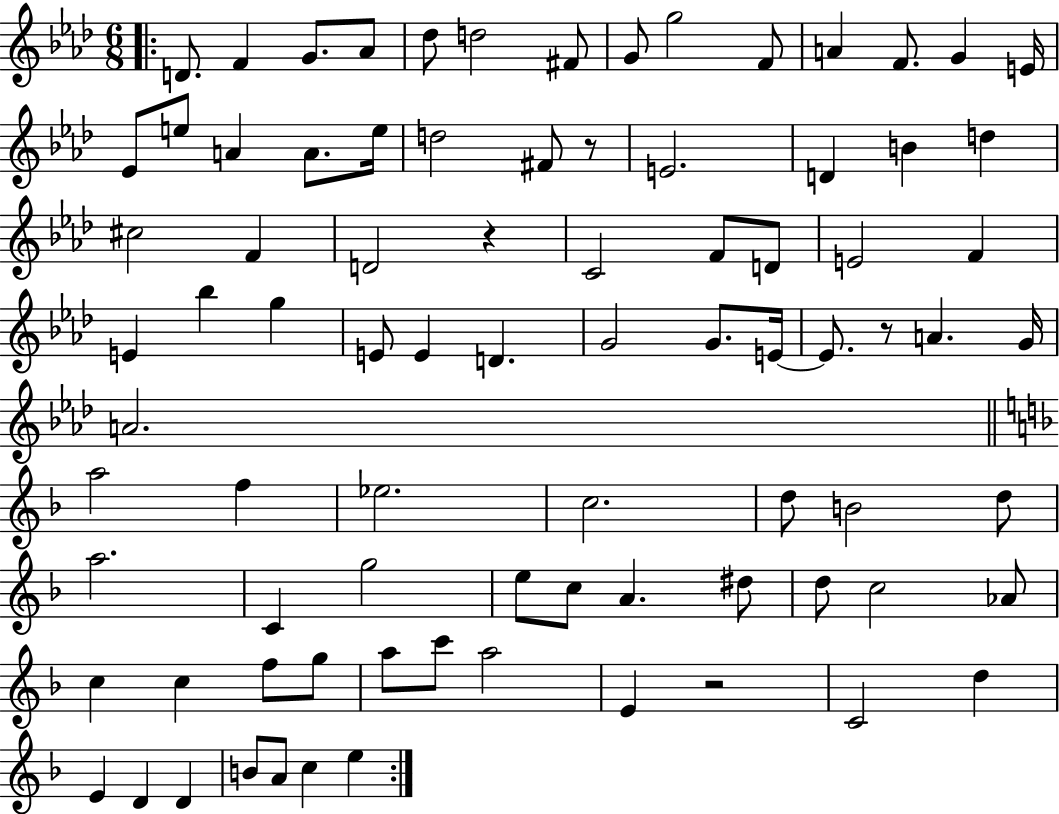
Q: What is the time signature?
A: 6/8